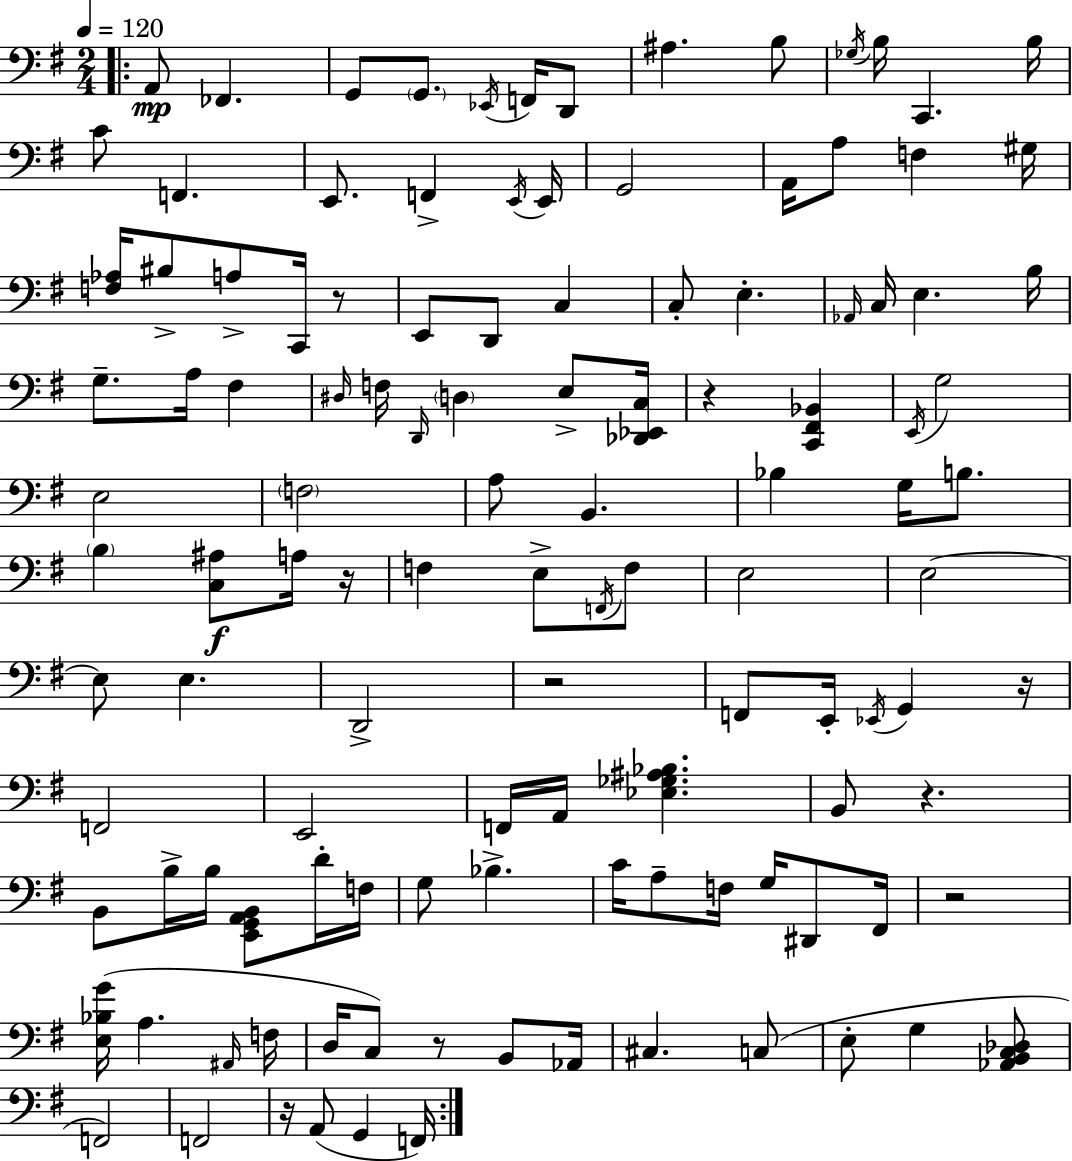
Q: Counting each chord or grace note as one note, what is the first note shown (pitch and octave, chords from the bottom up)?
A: A2